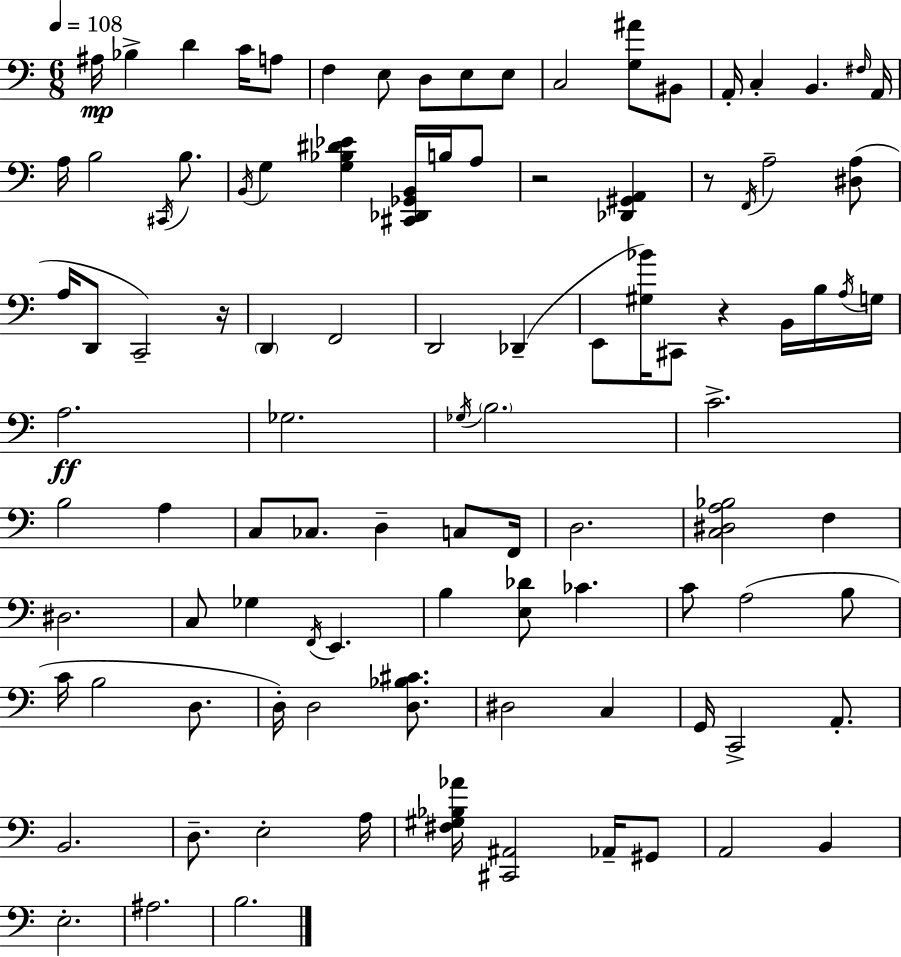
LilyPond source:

{
  \clef bass
  \numericTimeSignature
  \time 6/8
  \key a \minor
  \tempo 4 = 108
  ais16\mp bes4-> d'4 c'16 a8 | f4 e8 d8 e8 e8 | c2 <g ais'>8 bis,8 | a,16-. c4-. b,4. \grace { fis16 } a,16 | \break a16 b2 \acciaccatura { cis,16 } b8. | \acciaccatura { b,16 } g4 <g bes dis' ees'>4 <cis, des, ges, b,>16 b16 a8 | r2 <des, gis, a,>4 | r8 \acciaccatura { f,16 } a2-- <dis a>8( | \break a16 d,8 c,2--) r16 | \parenthesize d,4 f,2 | d,2 des,4--( | e,8 <gis bes'>16) cis,8 r4 b,16 b16 \acciaccatura { a16 } g16 | \break a2.\ff | ges2. | \acciaccatura { ges16 } \parenthesize b2. | c'2.-> | \break b2 a4 | c8 ces8. d4-- c8 f,16 | d2. | <c dis a bes>2 f4 | \break dis2. | c8 ges4 \acciaccatura { f,16 } e,4. | b4 <e des'>8 ces'4. | c'8 a2( b8 | \break c'16 b2 d8. | d16-.) d2 <d bes cis'>8. | dis2 c4 | g,16 c,2-> a,8.-. | \break b,2. | d8.-- e2-. a16 | <fis gis bes aes'>16 <cis, ais,>2 aes,16-- gis,8 | a,2 b,4 | \break e2.-. | ais2. | b2. | \bar "|."
}